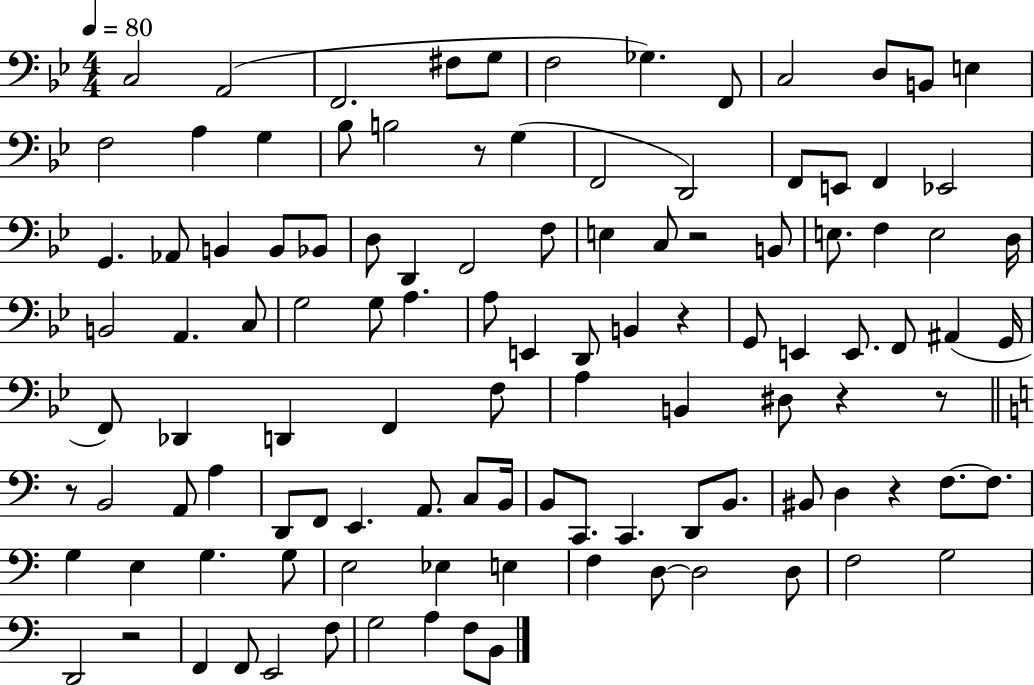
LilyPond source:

{
  \clef bass
  \numericTimeSignature
  \time 4/4
  \key bes \major
  \tempo 4 = 80
  c2 a,2( | f,2. fis8 g8 | f2 ges4.) f,8 | c2 d8 b,8 e4 | \break f2 a4 g4 | bes8 b2 r8 g4( | f,2 d,2) | f,8 e,8 f,4 ees,2 | \break g,4. aes,8 b,4 b,8 bes,8 | d8 d,4 f,2 f8 | e4 c8 r2 b,8 | e8. f4 e2 d16 | \break b,2 a,4. c8 | g2 g8 a4. | a8 e,4 d,8 b,4 r4 | g,8 e,4 e,8. f,8 ais,4( g,16 | \break f,8) des,4 d,4 f,4 f8 | a4 b,4 dis8 r4 r8 | \bar "||" \break \key c \major r8 b,2 a,8 a4 | d,8 f,8 e,4. a,8. c8 b,16 | b,8 c,8. c,4. d,8 b,8. | bis,8 d4 r4 f8.~ f8. | \break g4 e4 g4. g8 | e2 ees4 e4 | f4 d8~ d2 d8 | f2 g2 | \break d,2 r2 | f,4 f,8 e,2 f8 | g2 a4 f8 b,8 | \bar "|."
}